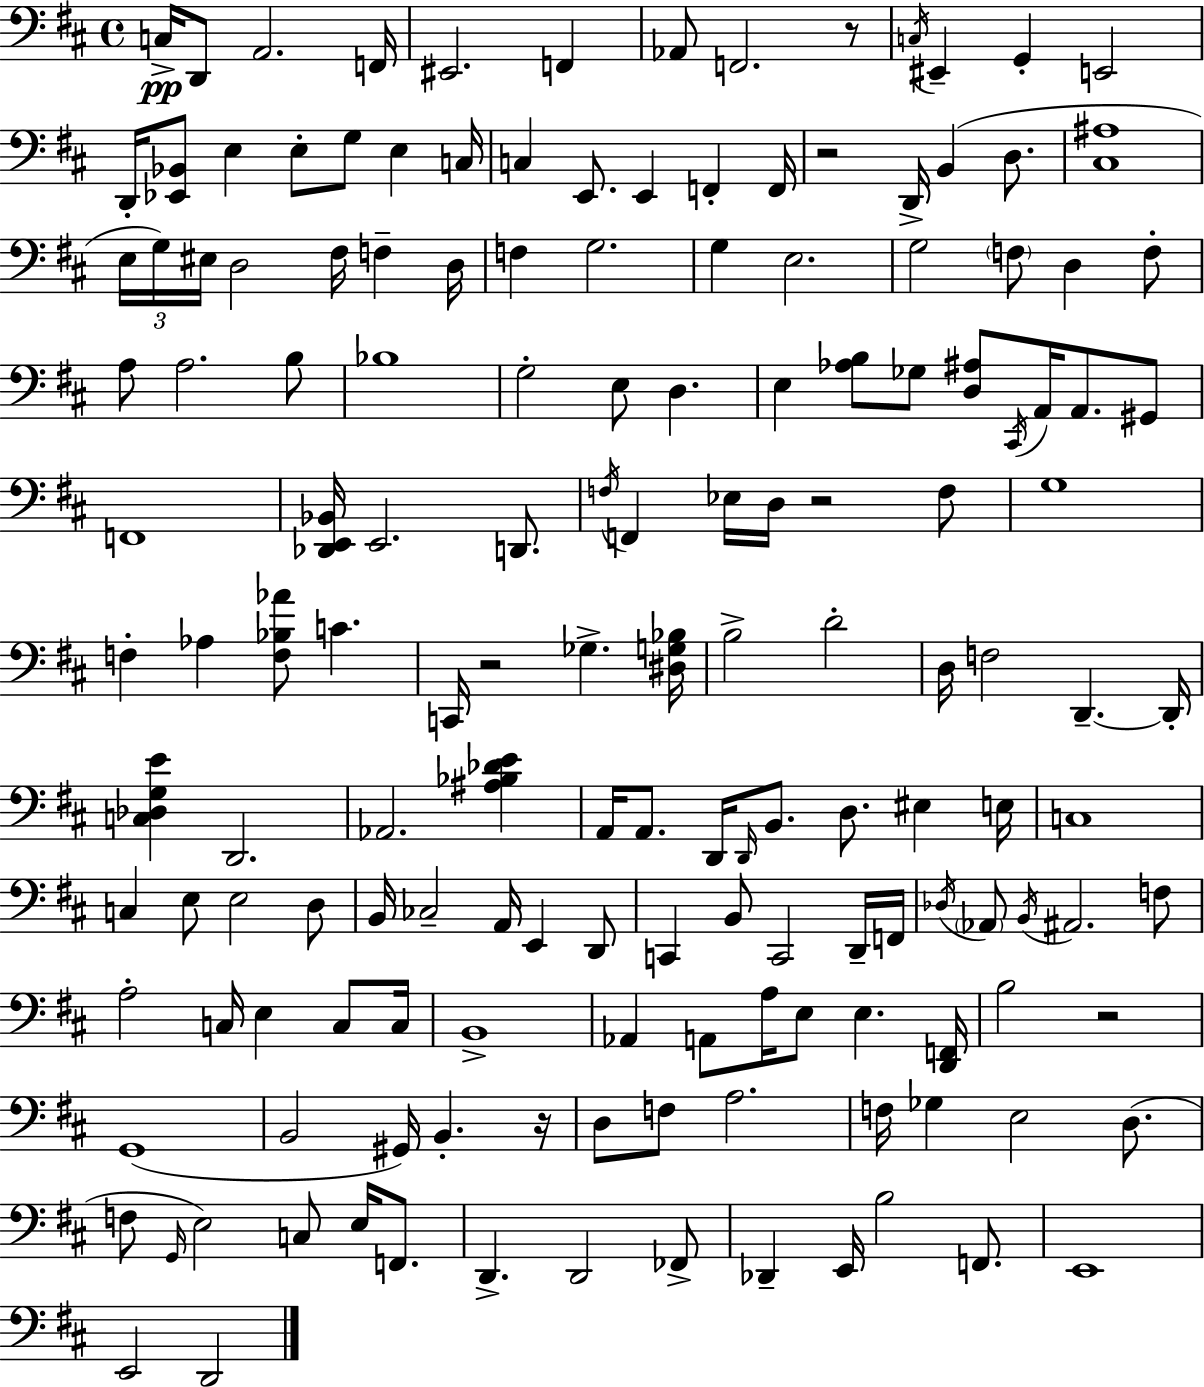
C3/s D2/e A2/h. F2/s E#2/h. F2/q Ab2/e F2/h. R/e {C3/s} E#2/q G2/q E2/h D2/s [Eb2,Bb2]/e E3/q E3/e G3/e E3/q C3/s C3/q E2/e. E2/q F2/q F2/s R/h D2/s B2/q D3/e. [C#3,A#3]/w 3(E3/s G3/s E#3/s) D3/h F#3/s F3/q D3/s F3/q G3/h. G3/q E3/h. G3/h F3/e D3/q F3/e A3/e A3/h. B3/e Bb3/w G3/h E3/e D3/q. E3/q [Ab3,B3]/e Gb3/e [D3,A#3]/e {C#2/s} A2/s A2/e. G#2/e F2/w [Db2,E2,Bb2]/s E2/h. D2/e. {F3/s} F2/q Eb3/s D3/s R/h F3/e G3/w F3/q Ab3/q [F3,Bb3,Ab4]/e C4/q. C2/s R/h Gb3/q. [D#3,G3,Bb3]/s B3/h D4/h D3/s F3/h D2/q. D2/s [C3,Db3,G3,E4]/q D2/h. Ab2/h. [A#3,Bb3,Db4,E4]/q A2/s A2/e. D2/s {D2/s} B2/e. D3/e. E#3/q E3/s C3/w C3/q E3/e E3/h D3/e B2/s Cb3/h A2/s E2/q D2/e C2/q B2/e C2/h D2/s F2/s {Db3/s} Ab2/e {B2/s} A#2/h. F3/e A3/h C3/s E3/q C3/e C3/s B2/w Ab2/q A2/e A3/s E3/e E3/q. [D2,F2]/s B3/h R/h G2/w B2/h G#2/s B2/q. R/s D3/e F3/e A3/h. F3/s Gb3/q E3/h D3/e. F3/e {G2/s} E3/h C3/e E3/s F2/e. D2/q. D2/h Fb2/e Db2/q E2/s B3/h F2/e. E2/w E2/h D2/h